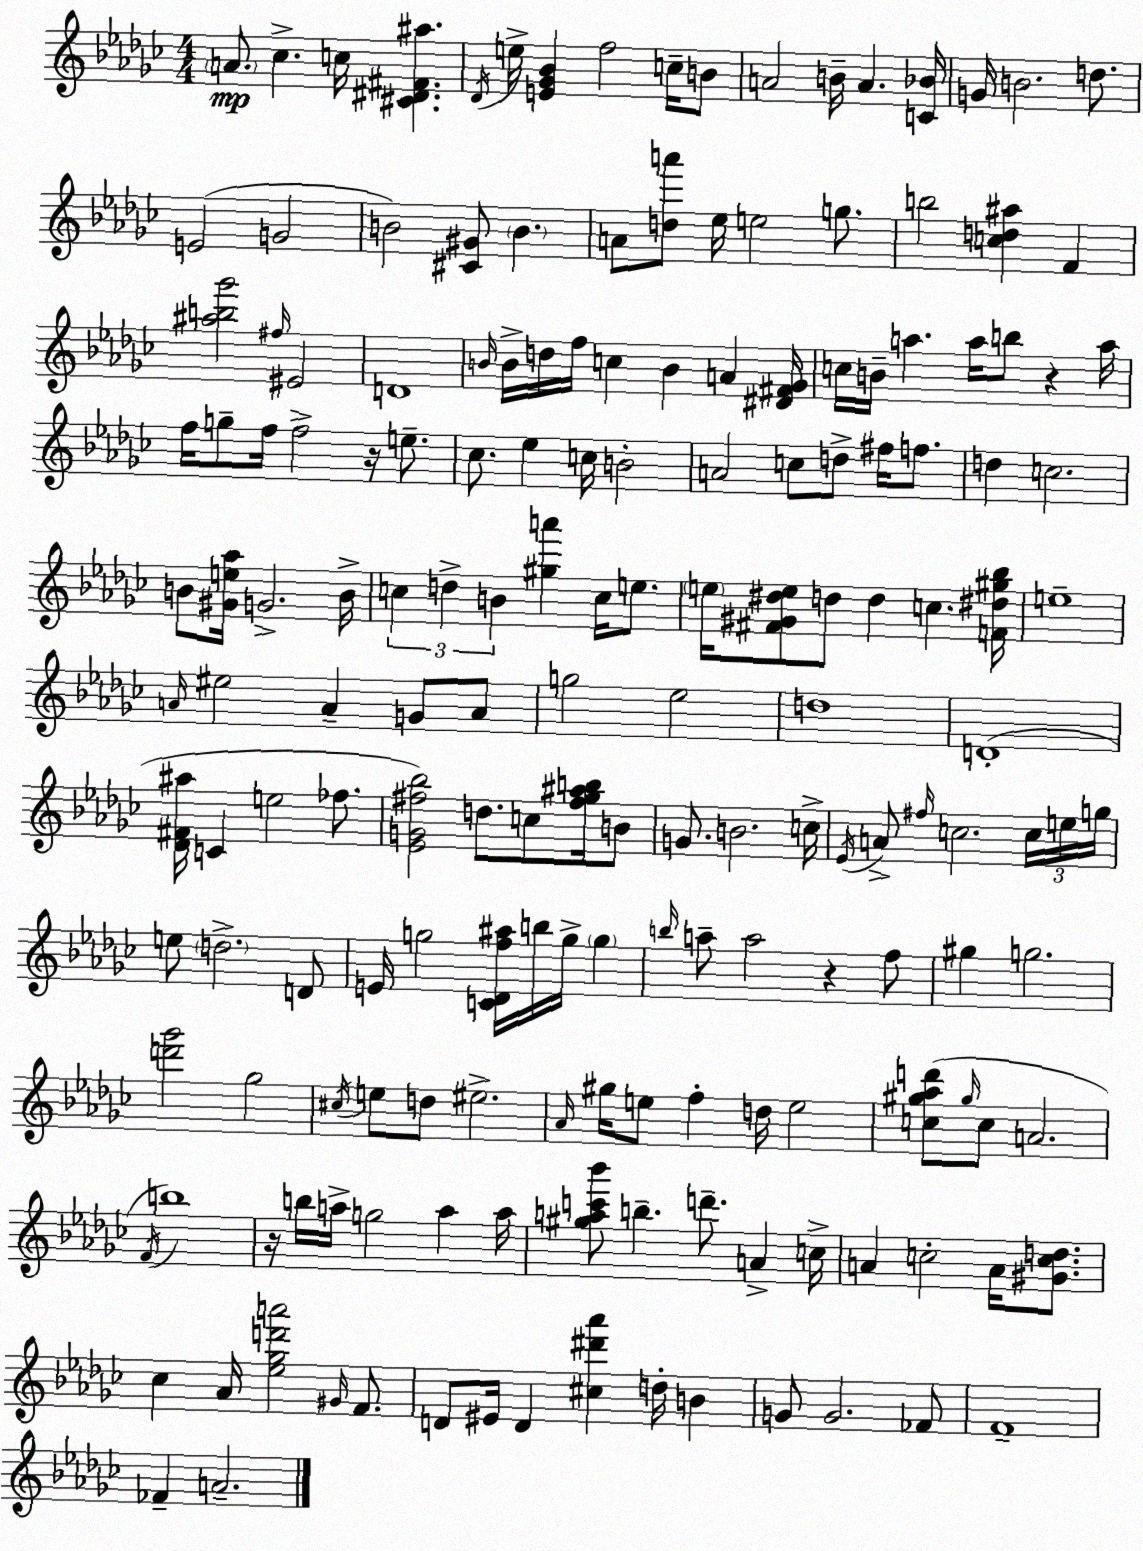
X:1
T:
M:4/4
L:1/8
K:Ebm
!mp!=A3/2 !accent!c3 =c/2 [^C^D^F^a]3 | {/D/2} !accent!=e/2 [=EGB]2 f4 !tenuto!=c/2 =B | =A4 !tenuto!=B/2 =A3 [=C_B]/2 | =G/2 =B6 =d3/2 |
(=E4 =G4 | =B4) [^C^G] =B3 | =A [=d=a'] e/2 =e4 =g3/2 | =b4 [=c=d^a]2 F2 |
[^a=bg']4 {^f/2} ^E4 | =D8 | {=B/2} !accent!=B/2 =d/2 f/2 =c2 =B2 =A2 [^D^FG]/2 | =c/2 !tenuto!=B/2 =a3 =a/2 =b z2 =a/2 |
f/2 !tenuto!=g f/2 !accent!f4 z/2 !tenuto!=e3/2 | c3/2 e2 =c/2 .=B4 | =A4 =c !accent!=d ^f/2 =f3/2 | =d2 =c6 |
=B [^G=ea]/2 !accent!=G6 !accent!=B/2 | (3=c2 !accent!=d2 =B2 [^g=a']2 =c/2 =e3/2 | =e/2 [^F^G^d=e] =d =d2 =c3 [=F^d^gb]/2 | !tenuto!=e8 |
{=A/2} ^e4 !tenuto!=A2 =G =A | =g4 e4 | =d8 | (.=D8 |
[D^F^a]/2 =C2 =e4 _f3/2 | [E=G^fb]4) =d3/2 =c [^f_g^a=b]/2 =B | =G3/2 =B6 !accent!=c/2 | {/E/2} !accent!=A {^f/2} =c6 (3=c/2 =e/2 =g/2 |
=e !accent!=d6 =D | =E/2 =g4 [=CDf^a]/2 =b/2 !accent!=g/2 =g2 | {=b/2} !tenuto!=a =a4 z2 f | ^g2 =g6 |
[=d'g']4 g4 | {/^c/2} =e =d !accent!^e6 | {A/2} ^g/2 =e .f2 =d/2 =e4 | ([=c^ga=d'] {^g/2} =c =A6 |
{/F/2} =b8) | z/2 =b/2 !accent!=a/2 =g4 =a2 =a/2 | [^g=a=c'b'] !tenuto!=b3 !tenuto!=d'3/2 !accent!=A2 !accent!=c/2 | =A2 .=c4 =A/2 [^G=c=d]3/2 |
c2 A/2 [eg=d'=a']4 {^G/2} F3/2 | =D ^E/2 =D2 [^c^d'a']2 .=d/2 =B2 | =G =G6 _F | !tenuto!F8 |
!tenuto!_F2 !tenuto!=A6 |]